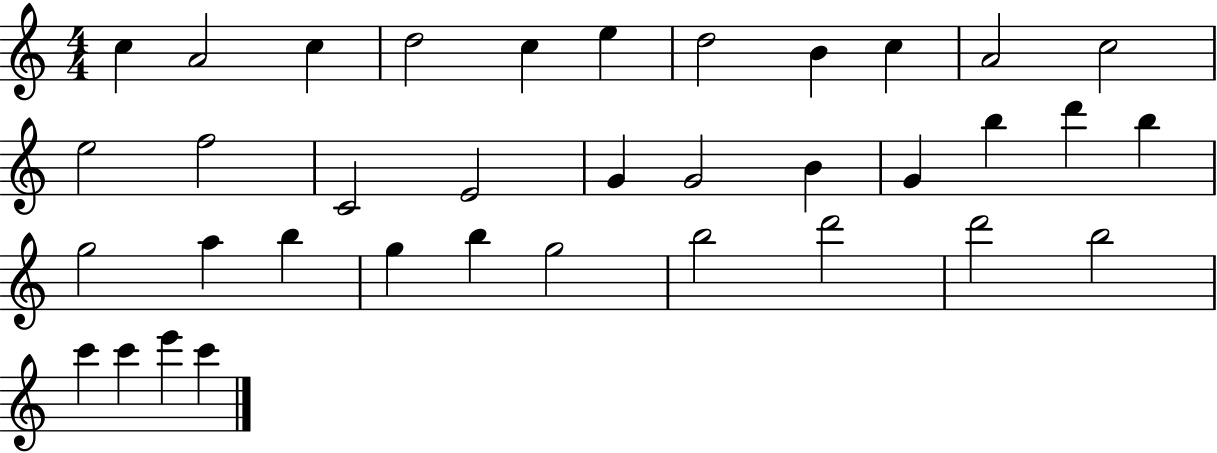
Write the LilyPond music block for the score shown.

{
  \clef treble
  \numericTimeSignature
  \time 4/4
  \key c \major
  c''4 a'2 c''4 | d''2 c''4 e''4 | d''2 b'4 c''4 | a'2 c''2 | \break e''2 f''2 | c'2 e'2 | g'4 g'2 b'4 | g'4 b''4 d'''4 b''4 | \break g''2 a''4 b''4 | g''4 b''4 g''2 | b''2 d'''2 | d'''2 b''2 | \break c'''4 c'''4 e'''4 c'''4 | \bar "|."
}